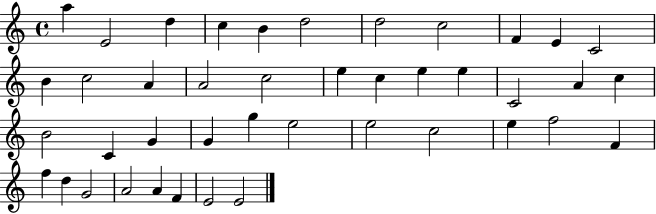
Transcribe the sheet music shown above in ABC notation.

X:1
T:
M:C
L:1/8
K:C
a2 E4 d2 | c2 B2 d4 | d4 c4 | F2 E2 C4 |
B2 c4 A2 | A4 c4 | e2 c2 e2 e2 | C4 A2 c2 |
B4 C2 G2 | G2 g2 e4 | e4 c4 | e2 f4 F2 |
f2 d2 G4 | A4 A2 F2 | E4 E4 |]